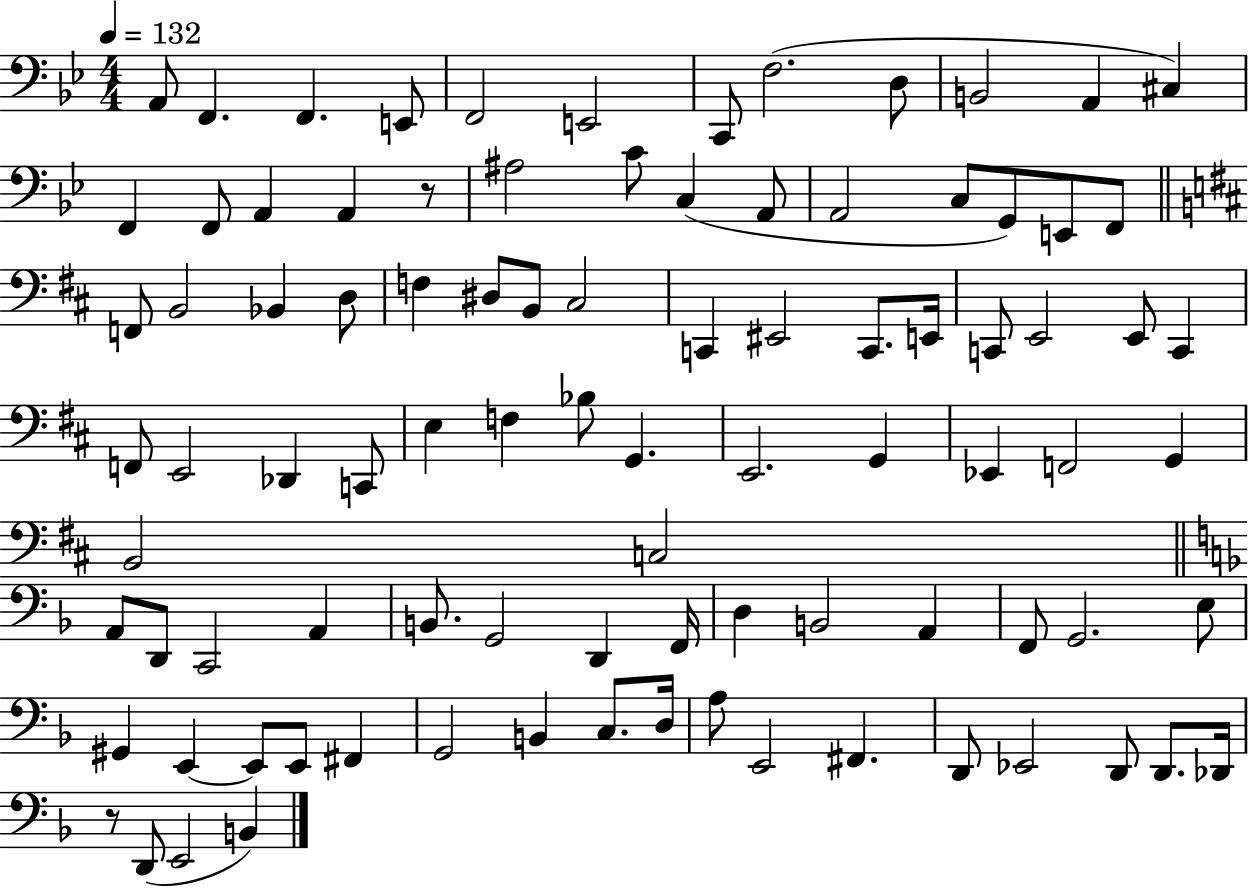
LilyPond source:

{
  \clef bass
  \numericTimeSignature
  \time 4/4
  \key bes \major
  \tempo 4 = 132
  a,8 f,4. f,4. e,8 | f,2 e,2 | c,8 f2.( d8 | b,2 a,4 cis4) | \break f,4 f,8 a,4 a,4 r8 | ais2 c'8 c4( a,8 | a,2 c8 g,8) e,8 f,8 | \bar "||" \break \key d \major f,8 b,2 bes,4 d8 | f4 dis8 b,8 cis2 | c,4 eis,2 c,8. e,16 | c,8 e,2 e,8 c,4 | \break f,8 e,2 des,4 c,8 | e4 f4 bes8 g,4. | e,2. g,4 | ees,4 f,2 g,4 | \break b,2 c2 | \bar "||" \break \key d \minor a,8 d,8 c,2 a,4 | b,8. g,2 d,4 f,16 | d4 b,2 a,4 | f,8 g,2. e8 | \break gis,4 e,4~ e,8 e,8 fis,4 | g,2 b,4 c8. d16 | a8 e,2 fis,4. | d,8 ees,2 d,8 d,8. des,16 | \break r8 d,8( e,2 b,4) | \bar "|."
}